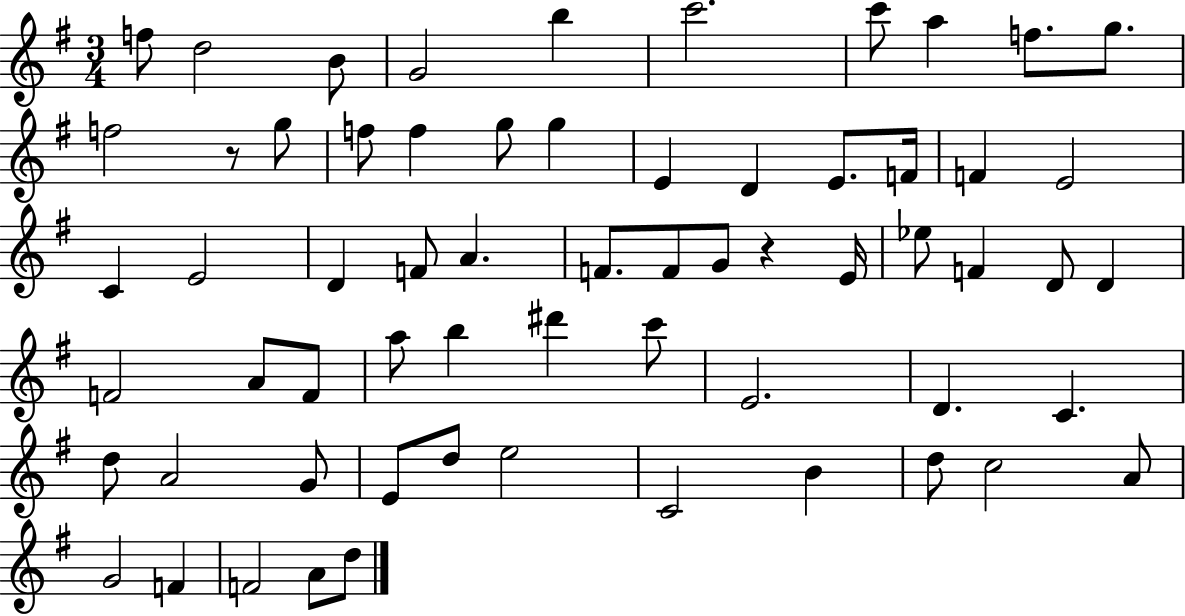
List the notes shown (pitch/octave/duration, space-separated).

F5/e D5/h B4/e G4/h B5/q C6/h. C6/e A5/q F5/e. G5/e. F5/h R/e G5/e F5/e F5/q G5/e G5/q E4/q D4/q E4/e. F4/s F4/q E4/h C4/q E4/h D4/q F4/e A4/q. F4/e. F4/e G4/e R/q E4/s Eb5/e F4/q D4/e D4/q F4/h A4/e F4/e A5/e B5/q D#6/q C6/e E4/h. D4/q. C4/q. D5/e A4/h G4/e E4/e D5/e E5/h C4/h B4/q D5/e C5/h A4/e G4/h F4/q F4/h A4/e D5/e